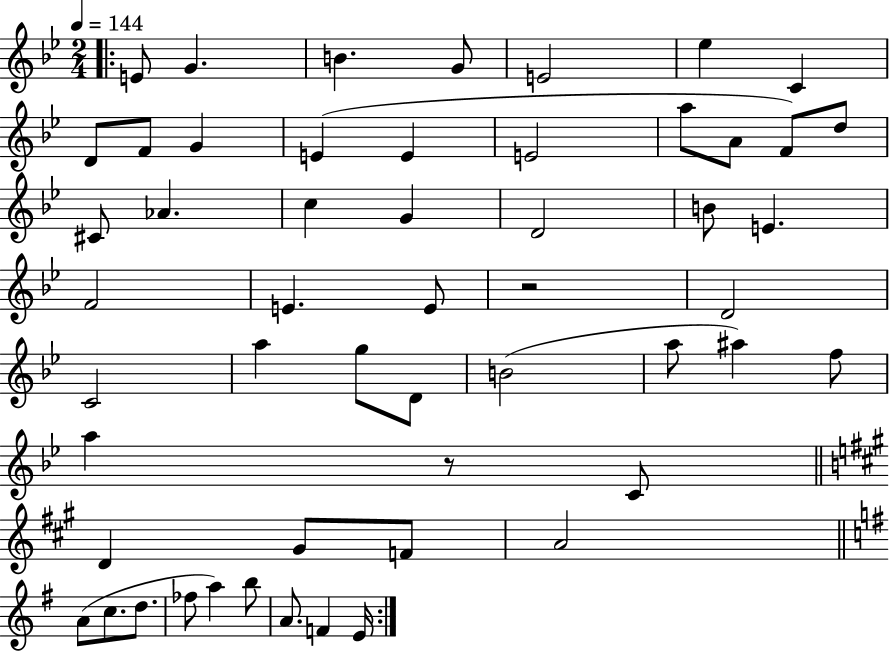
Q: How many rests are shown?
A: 2